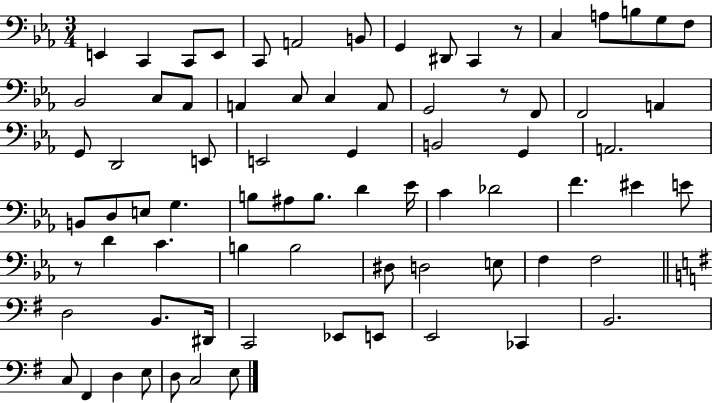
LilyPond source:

{
  \clef bass
  \numericTimeSignature
  \time 3/4
  \key ees \major
  e,4 c,4 c,8 e,8 | c,8 a,2 b,8 | g,4 dis,8 c,4 r8 | c4 a8 b8 g8 f8 | \break bes,2 c8 aes,8 | a,4 c8 c4 a,8 | g,2 r8 f,8 | f,2 a,4 | \break g,8 d,2 e,8 | e,2 g,4 | b,2 g,4 | a,2. | \break b,8 d8 e8 g4. | b8 ais8 b8. d'4 ees'16 | c'4 des'2 | f'4. eis'4 e'8 | \break r8 d'4 c'4. | b4 b2 | dis8 d2 e8 | f4 f2 | \break \bar "||" \break \key e \minor d2 b,8. dis,16 | c,2 ees,8 e,8 | e,2 ces,4 | b,2. | \break c8 fis,4 d4 e8 | d8 c2 e8 | \bar "|."
}